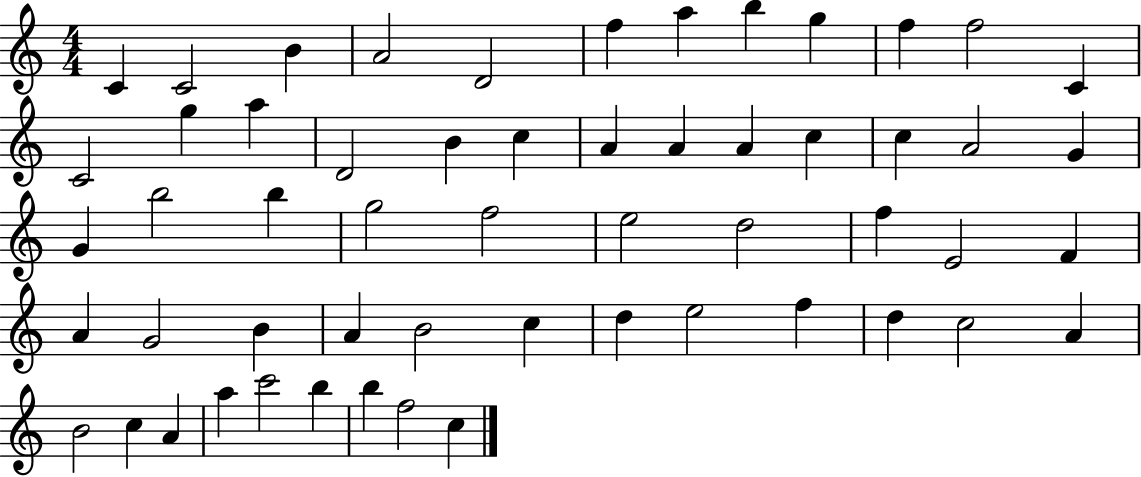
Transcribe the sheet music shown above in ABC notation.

X:1
T:
M:4/4
L:1/8
K:C
C2 C4 B2 | A4 D4 | f2 a2 b2 g2 | f2 f4 C2 |
C4 g2 a2 | D4 B2 c2 | A2 A2 A2 c2 | c2 A4 G2 |
G2 b4 b2 | g4 f4 | e4 d4 | f2 E4 F2 |
A2 G4 B2 | A2 B4 c2 | d2 e4 f2 | d2 c4 A2 |
B4 c2 A2 | a2 c'4 b2 | b2 f4 c2 |]